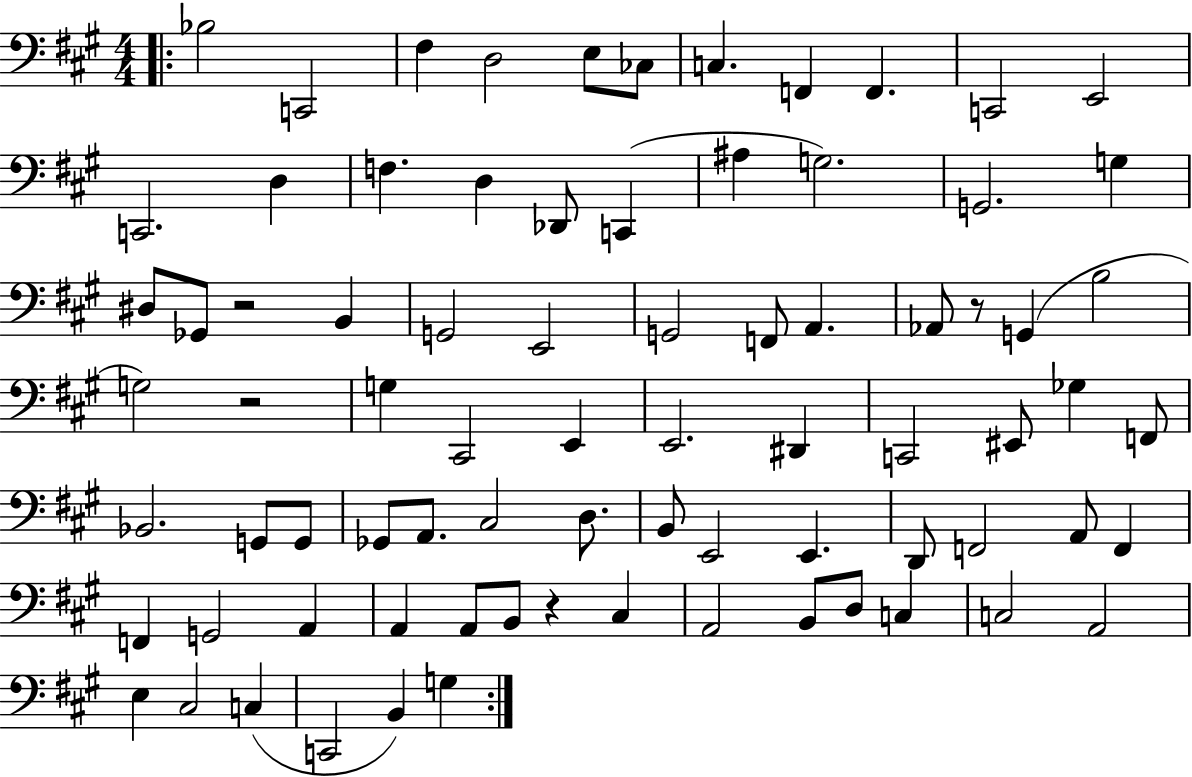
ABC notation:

X:1
T:
M:4/4
L:1/8
K:A clef=bass
|: _B,4 =C,,4 | F,2 D,4 E, _C, | =C,3 =F,,2 =F,,3 | =C,,4 E,,4 |
=C,,6 D,2 | =F,3 D,2 _D,, (=C,,2 | ^A,2 =G,6) | =G,,6 =G,2 |
^D, _G,, z4 B,,2 | =G,,4 E,,4 | =G,,4 =F,, A,,3 | _A,, z (=G,,2 B,4 |
=G,4) z4 | =G,2 C,,4 E,,2 | E,,6 ^D,,2 | =C,,4 ^E,, _G,2 =F,, |
_B,,6 =G,, =G,, | _G,, A,,3/2 C,4 D,3/2 | B,, E,,4 E,,3 | D,, =F,,4 A,, =F,,2 |
=F,,2 =G,,4 A,,2 | A,,2 A,, B,, z2 C,2 | A,,4 B,, D, =C,2 | =C,4 A,,4 |
E,2 C,4 (=C,2 | =C,,4 B,,2) =G,2 :|